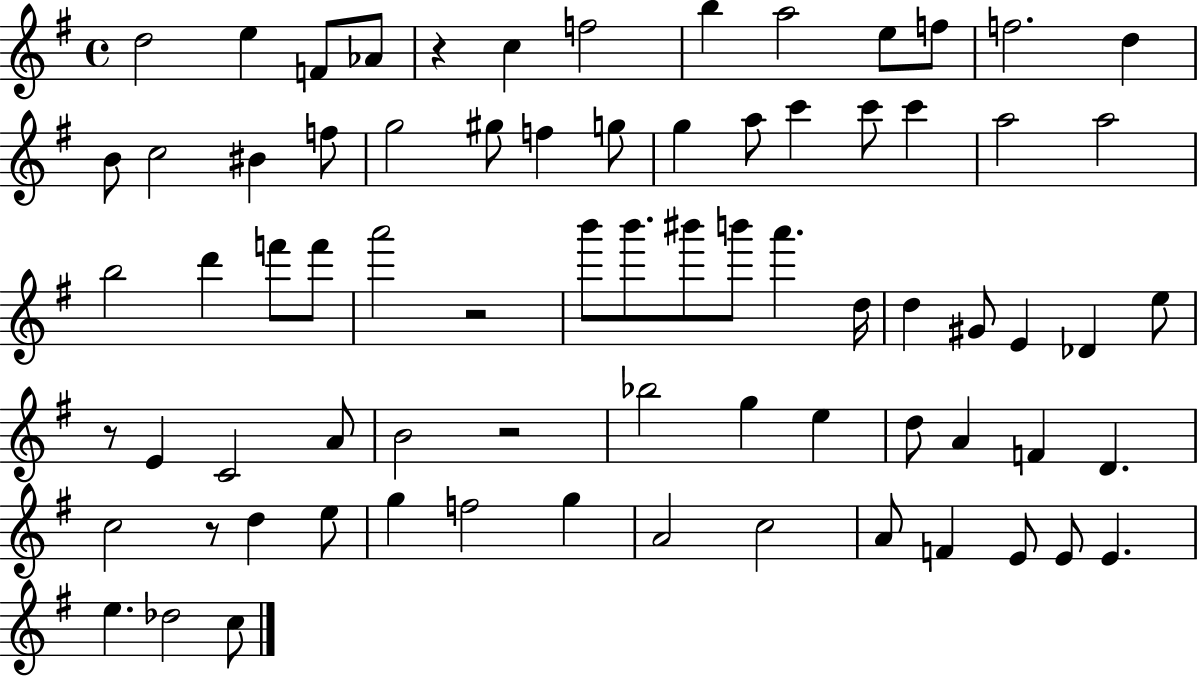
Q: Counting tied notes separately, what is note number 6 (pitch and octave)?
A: F5